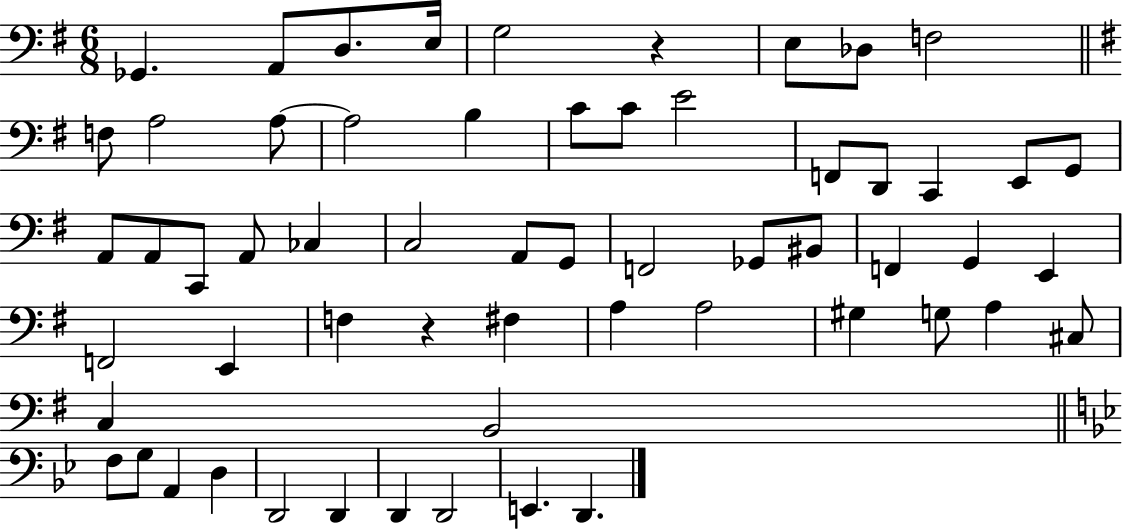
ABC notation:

X:1
T:
M:6/8
L:1/8
K:G clef=bass
_G,,3 A,, D,3/2 E,/2 | G,4 z2 | E, _D, =F,4 ||
K:G clef=bass
=F, A,4 A,- | A,4 B,2 | C C E4 | =F,, D,, C,,2 E,, G,, |
A,, A,, C,, A,, _C,2 | C,4 A,, G,, | =F,,4 _G,, ^B,, | =F,,2 G,,2 E,,2 |
=F,,4 E,,2 | =F,2 z2 ^F,2 | A,2 A,4 | ^G,2 =G, A,2 ^C, |
C,2 B,,4 ||
K:Bb clef=bass
F, G, A,,2 D,2 | D,,4 D,,2 | D,,2 D,,4 | =E,,3 D,,3 |]